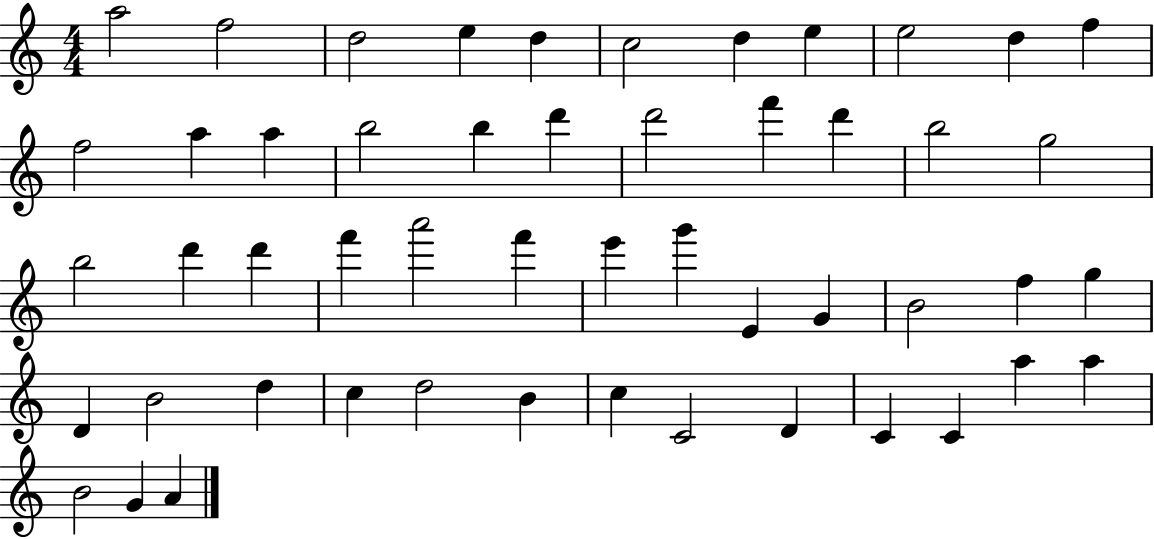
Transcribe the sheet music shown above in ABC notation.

X:1
T:
M:4/4
L:1/8
K:C
a4 f4 | d4 e2 d2 | c4 d2 e2 | e4 d2 f2 |
f4 a2 a2 | b4 b2 d'2 | d'4 f'2 d'2 | b4 g4 |
b4 d'2 d'2 | f'2 a'4 f'2 | e'2 g'2 E2 G2 | B4 f2 g2 |
D2 B4 d2 | c2 d4 B2 | c2 C4 D2 | C2 C2 a2 a2 |
B4 G2 A2 |]